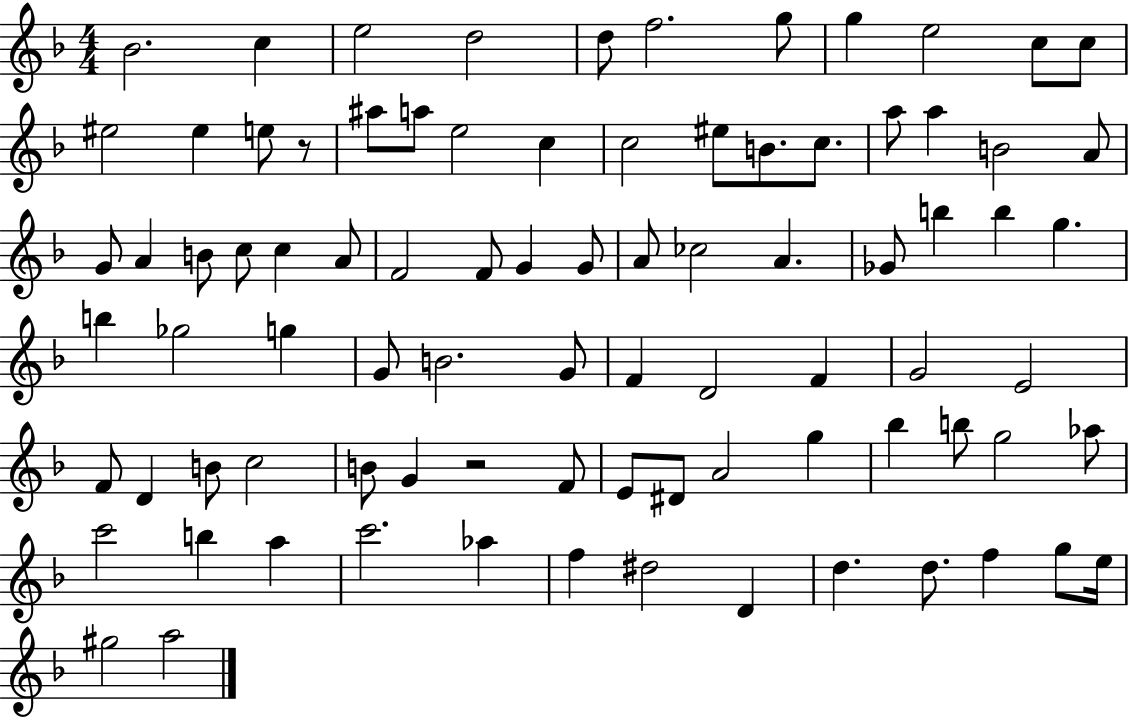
{
  \clef treble
  \numericTimeSignature
  \time 4/4
  \key f \major
  bes'2. c''4 | e''2 d''2 | d''8 f''2. g''8 | g''4 e''2 c''8 c''8 | \break eis''2 eis''4 e''8 r8 | ais''8 a''8 e''2 c''4 | c''2 eis''8 b'8. c''8. | a''8 a''4 b'2 a'8 | \break g'8 a'4 b'8 c''8 c''4 a'8 | f'2 f'8 g'4 g'8 | a'8 ces''2 a'4. | ges'8 b''4 b''4 g''4. | \break b''4 ges''2 g''4 | g'8 b'2. g'8 | f'4 d'2 f'4 | g'2 e'2 | \break f'8 d'4 b'8 c''2 | b'8 g'4 r2 f'8 | e'8 dis'8 a'2 g''4 | bes''4 b''8 g''2 aes''8 | \break c'''2 b''4 a''4 | c'''2. aes''4 | f''4 dis''2 d'4 | d''4. d''8. f''4 g''8 e''16 | \break gis''2 a''2 | \bar "|."
}